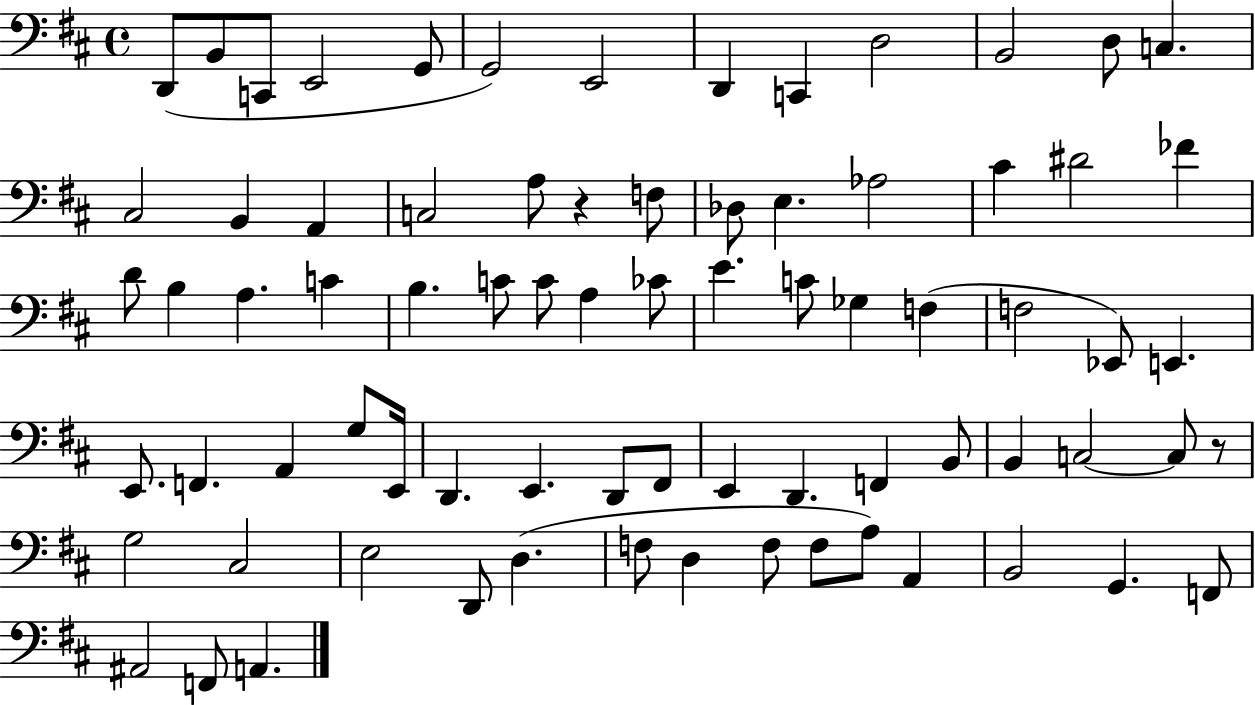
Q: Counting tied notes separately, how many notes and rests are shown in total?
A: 76